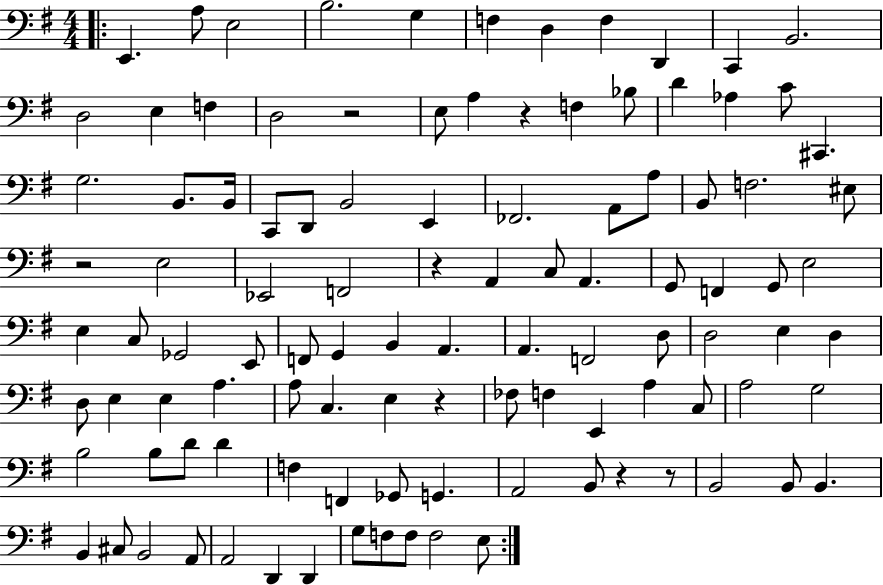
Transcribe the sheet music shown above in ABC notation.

X:1
T:
M:4/4
L:1/8
K:G clef=bass
|: E,,3 A, E,4 | B,6 G,2 | =F,2 D,2 =F,2 D,,2 | C,,2 B,,6 |
D,4 E,2 =F,2 | D,4 z4 | E, A,2 z2 =F,2 _B, | D2 _A,2 C ^C,,3 |
G,6 B,,3/2 B,,/2 | C,, D,, B,,4 E,,2 | _F,,6 A,, A, | B,, =F,6 ^E, |
z4 E,4 | _E,,4 =F,,4 | z2 A,,2 C, A,,3 | G,, =F,,2 G,, E,4 |
E,2 C, _G,,4 E,, | =F,, G,,2 B,,2 A,,3 | A,,3 =F,,4 D, | D,4 E,2 D,2 |
D, E,2 E,2 A,3 | A, C,3 E,2 z2 | _F, =F,2 E,,2 A,2 C, | A,4 G,4 |
B,4 B, D D2 | =F,2 =F,,2 _G,, =G,,3 | A,,4 B,, z2 z | B,,4 B,, B,,3 |
B,,2 ^C, B,,4 A,, | A,,4 D,,2 D,,2 | G, =F, =F, =F,4 E, :|